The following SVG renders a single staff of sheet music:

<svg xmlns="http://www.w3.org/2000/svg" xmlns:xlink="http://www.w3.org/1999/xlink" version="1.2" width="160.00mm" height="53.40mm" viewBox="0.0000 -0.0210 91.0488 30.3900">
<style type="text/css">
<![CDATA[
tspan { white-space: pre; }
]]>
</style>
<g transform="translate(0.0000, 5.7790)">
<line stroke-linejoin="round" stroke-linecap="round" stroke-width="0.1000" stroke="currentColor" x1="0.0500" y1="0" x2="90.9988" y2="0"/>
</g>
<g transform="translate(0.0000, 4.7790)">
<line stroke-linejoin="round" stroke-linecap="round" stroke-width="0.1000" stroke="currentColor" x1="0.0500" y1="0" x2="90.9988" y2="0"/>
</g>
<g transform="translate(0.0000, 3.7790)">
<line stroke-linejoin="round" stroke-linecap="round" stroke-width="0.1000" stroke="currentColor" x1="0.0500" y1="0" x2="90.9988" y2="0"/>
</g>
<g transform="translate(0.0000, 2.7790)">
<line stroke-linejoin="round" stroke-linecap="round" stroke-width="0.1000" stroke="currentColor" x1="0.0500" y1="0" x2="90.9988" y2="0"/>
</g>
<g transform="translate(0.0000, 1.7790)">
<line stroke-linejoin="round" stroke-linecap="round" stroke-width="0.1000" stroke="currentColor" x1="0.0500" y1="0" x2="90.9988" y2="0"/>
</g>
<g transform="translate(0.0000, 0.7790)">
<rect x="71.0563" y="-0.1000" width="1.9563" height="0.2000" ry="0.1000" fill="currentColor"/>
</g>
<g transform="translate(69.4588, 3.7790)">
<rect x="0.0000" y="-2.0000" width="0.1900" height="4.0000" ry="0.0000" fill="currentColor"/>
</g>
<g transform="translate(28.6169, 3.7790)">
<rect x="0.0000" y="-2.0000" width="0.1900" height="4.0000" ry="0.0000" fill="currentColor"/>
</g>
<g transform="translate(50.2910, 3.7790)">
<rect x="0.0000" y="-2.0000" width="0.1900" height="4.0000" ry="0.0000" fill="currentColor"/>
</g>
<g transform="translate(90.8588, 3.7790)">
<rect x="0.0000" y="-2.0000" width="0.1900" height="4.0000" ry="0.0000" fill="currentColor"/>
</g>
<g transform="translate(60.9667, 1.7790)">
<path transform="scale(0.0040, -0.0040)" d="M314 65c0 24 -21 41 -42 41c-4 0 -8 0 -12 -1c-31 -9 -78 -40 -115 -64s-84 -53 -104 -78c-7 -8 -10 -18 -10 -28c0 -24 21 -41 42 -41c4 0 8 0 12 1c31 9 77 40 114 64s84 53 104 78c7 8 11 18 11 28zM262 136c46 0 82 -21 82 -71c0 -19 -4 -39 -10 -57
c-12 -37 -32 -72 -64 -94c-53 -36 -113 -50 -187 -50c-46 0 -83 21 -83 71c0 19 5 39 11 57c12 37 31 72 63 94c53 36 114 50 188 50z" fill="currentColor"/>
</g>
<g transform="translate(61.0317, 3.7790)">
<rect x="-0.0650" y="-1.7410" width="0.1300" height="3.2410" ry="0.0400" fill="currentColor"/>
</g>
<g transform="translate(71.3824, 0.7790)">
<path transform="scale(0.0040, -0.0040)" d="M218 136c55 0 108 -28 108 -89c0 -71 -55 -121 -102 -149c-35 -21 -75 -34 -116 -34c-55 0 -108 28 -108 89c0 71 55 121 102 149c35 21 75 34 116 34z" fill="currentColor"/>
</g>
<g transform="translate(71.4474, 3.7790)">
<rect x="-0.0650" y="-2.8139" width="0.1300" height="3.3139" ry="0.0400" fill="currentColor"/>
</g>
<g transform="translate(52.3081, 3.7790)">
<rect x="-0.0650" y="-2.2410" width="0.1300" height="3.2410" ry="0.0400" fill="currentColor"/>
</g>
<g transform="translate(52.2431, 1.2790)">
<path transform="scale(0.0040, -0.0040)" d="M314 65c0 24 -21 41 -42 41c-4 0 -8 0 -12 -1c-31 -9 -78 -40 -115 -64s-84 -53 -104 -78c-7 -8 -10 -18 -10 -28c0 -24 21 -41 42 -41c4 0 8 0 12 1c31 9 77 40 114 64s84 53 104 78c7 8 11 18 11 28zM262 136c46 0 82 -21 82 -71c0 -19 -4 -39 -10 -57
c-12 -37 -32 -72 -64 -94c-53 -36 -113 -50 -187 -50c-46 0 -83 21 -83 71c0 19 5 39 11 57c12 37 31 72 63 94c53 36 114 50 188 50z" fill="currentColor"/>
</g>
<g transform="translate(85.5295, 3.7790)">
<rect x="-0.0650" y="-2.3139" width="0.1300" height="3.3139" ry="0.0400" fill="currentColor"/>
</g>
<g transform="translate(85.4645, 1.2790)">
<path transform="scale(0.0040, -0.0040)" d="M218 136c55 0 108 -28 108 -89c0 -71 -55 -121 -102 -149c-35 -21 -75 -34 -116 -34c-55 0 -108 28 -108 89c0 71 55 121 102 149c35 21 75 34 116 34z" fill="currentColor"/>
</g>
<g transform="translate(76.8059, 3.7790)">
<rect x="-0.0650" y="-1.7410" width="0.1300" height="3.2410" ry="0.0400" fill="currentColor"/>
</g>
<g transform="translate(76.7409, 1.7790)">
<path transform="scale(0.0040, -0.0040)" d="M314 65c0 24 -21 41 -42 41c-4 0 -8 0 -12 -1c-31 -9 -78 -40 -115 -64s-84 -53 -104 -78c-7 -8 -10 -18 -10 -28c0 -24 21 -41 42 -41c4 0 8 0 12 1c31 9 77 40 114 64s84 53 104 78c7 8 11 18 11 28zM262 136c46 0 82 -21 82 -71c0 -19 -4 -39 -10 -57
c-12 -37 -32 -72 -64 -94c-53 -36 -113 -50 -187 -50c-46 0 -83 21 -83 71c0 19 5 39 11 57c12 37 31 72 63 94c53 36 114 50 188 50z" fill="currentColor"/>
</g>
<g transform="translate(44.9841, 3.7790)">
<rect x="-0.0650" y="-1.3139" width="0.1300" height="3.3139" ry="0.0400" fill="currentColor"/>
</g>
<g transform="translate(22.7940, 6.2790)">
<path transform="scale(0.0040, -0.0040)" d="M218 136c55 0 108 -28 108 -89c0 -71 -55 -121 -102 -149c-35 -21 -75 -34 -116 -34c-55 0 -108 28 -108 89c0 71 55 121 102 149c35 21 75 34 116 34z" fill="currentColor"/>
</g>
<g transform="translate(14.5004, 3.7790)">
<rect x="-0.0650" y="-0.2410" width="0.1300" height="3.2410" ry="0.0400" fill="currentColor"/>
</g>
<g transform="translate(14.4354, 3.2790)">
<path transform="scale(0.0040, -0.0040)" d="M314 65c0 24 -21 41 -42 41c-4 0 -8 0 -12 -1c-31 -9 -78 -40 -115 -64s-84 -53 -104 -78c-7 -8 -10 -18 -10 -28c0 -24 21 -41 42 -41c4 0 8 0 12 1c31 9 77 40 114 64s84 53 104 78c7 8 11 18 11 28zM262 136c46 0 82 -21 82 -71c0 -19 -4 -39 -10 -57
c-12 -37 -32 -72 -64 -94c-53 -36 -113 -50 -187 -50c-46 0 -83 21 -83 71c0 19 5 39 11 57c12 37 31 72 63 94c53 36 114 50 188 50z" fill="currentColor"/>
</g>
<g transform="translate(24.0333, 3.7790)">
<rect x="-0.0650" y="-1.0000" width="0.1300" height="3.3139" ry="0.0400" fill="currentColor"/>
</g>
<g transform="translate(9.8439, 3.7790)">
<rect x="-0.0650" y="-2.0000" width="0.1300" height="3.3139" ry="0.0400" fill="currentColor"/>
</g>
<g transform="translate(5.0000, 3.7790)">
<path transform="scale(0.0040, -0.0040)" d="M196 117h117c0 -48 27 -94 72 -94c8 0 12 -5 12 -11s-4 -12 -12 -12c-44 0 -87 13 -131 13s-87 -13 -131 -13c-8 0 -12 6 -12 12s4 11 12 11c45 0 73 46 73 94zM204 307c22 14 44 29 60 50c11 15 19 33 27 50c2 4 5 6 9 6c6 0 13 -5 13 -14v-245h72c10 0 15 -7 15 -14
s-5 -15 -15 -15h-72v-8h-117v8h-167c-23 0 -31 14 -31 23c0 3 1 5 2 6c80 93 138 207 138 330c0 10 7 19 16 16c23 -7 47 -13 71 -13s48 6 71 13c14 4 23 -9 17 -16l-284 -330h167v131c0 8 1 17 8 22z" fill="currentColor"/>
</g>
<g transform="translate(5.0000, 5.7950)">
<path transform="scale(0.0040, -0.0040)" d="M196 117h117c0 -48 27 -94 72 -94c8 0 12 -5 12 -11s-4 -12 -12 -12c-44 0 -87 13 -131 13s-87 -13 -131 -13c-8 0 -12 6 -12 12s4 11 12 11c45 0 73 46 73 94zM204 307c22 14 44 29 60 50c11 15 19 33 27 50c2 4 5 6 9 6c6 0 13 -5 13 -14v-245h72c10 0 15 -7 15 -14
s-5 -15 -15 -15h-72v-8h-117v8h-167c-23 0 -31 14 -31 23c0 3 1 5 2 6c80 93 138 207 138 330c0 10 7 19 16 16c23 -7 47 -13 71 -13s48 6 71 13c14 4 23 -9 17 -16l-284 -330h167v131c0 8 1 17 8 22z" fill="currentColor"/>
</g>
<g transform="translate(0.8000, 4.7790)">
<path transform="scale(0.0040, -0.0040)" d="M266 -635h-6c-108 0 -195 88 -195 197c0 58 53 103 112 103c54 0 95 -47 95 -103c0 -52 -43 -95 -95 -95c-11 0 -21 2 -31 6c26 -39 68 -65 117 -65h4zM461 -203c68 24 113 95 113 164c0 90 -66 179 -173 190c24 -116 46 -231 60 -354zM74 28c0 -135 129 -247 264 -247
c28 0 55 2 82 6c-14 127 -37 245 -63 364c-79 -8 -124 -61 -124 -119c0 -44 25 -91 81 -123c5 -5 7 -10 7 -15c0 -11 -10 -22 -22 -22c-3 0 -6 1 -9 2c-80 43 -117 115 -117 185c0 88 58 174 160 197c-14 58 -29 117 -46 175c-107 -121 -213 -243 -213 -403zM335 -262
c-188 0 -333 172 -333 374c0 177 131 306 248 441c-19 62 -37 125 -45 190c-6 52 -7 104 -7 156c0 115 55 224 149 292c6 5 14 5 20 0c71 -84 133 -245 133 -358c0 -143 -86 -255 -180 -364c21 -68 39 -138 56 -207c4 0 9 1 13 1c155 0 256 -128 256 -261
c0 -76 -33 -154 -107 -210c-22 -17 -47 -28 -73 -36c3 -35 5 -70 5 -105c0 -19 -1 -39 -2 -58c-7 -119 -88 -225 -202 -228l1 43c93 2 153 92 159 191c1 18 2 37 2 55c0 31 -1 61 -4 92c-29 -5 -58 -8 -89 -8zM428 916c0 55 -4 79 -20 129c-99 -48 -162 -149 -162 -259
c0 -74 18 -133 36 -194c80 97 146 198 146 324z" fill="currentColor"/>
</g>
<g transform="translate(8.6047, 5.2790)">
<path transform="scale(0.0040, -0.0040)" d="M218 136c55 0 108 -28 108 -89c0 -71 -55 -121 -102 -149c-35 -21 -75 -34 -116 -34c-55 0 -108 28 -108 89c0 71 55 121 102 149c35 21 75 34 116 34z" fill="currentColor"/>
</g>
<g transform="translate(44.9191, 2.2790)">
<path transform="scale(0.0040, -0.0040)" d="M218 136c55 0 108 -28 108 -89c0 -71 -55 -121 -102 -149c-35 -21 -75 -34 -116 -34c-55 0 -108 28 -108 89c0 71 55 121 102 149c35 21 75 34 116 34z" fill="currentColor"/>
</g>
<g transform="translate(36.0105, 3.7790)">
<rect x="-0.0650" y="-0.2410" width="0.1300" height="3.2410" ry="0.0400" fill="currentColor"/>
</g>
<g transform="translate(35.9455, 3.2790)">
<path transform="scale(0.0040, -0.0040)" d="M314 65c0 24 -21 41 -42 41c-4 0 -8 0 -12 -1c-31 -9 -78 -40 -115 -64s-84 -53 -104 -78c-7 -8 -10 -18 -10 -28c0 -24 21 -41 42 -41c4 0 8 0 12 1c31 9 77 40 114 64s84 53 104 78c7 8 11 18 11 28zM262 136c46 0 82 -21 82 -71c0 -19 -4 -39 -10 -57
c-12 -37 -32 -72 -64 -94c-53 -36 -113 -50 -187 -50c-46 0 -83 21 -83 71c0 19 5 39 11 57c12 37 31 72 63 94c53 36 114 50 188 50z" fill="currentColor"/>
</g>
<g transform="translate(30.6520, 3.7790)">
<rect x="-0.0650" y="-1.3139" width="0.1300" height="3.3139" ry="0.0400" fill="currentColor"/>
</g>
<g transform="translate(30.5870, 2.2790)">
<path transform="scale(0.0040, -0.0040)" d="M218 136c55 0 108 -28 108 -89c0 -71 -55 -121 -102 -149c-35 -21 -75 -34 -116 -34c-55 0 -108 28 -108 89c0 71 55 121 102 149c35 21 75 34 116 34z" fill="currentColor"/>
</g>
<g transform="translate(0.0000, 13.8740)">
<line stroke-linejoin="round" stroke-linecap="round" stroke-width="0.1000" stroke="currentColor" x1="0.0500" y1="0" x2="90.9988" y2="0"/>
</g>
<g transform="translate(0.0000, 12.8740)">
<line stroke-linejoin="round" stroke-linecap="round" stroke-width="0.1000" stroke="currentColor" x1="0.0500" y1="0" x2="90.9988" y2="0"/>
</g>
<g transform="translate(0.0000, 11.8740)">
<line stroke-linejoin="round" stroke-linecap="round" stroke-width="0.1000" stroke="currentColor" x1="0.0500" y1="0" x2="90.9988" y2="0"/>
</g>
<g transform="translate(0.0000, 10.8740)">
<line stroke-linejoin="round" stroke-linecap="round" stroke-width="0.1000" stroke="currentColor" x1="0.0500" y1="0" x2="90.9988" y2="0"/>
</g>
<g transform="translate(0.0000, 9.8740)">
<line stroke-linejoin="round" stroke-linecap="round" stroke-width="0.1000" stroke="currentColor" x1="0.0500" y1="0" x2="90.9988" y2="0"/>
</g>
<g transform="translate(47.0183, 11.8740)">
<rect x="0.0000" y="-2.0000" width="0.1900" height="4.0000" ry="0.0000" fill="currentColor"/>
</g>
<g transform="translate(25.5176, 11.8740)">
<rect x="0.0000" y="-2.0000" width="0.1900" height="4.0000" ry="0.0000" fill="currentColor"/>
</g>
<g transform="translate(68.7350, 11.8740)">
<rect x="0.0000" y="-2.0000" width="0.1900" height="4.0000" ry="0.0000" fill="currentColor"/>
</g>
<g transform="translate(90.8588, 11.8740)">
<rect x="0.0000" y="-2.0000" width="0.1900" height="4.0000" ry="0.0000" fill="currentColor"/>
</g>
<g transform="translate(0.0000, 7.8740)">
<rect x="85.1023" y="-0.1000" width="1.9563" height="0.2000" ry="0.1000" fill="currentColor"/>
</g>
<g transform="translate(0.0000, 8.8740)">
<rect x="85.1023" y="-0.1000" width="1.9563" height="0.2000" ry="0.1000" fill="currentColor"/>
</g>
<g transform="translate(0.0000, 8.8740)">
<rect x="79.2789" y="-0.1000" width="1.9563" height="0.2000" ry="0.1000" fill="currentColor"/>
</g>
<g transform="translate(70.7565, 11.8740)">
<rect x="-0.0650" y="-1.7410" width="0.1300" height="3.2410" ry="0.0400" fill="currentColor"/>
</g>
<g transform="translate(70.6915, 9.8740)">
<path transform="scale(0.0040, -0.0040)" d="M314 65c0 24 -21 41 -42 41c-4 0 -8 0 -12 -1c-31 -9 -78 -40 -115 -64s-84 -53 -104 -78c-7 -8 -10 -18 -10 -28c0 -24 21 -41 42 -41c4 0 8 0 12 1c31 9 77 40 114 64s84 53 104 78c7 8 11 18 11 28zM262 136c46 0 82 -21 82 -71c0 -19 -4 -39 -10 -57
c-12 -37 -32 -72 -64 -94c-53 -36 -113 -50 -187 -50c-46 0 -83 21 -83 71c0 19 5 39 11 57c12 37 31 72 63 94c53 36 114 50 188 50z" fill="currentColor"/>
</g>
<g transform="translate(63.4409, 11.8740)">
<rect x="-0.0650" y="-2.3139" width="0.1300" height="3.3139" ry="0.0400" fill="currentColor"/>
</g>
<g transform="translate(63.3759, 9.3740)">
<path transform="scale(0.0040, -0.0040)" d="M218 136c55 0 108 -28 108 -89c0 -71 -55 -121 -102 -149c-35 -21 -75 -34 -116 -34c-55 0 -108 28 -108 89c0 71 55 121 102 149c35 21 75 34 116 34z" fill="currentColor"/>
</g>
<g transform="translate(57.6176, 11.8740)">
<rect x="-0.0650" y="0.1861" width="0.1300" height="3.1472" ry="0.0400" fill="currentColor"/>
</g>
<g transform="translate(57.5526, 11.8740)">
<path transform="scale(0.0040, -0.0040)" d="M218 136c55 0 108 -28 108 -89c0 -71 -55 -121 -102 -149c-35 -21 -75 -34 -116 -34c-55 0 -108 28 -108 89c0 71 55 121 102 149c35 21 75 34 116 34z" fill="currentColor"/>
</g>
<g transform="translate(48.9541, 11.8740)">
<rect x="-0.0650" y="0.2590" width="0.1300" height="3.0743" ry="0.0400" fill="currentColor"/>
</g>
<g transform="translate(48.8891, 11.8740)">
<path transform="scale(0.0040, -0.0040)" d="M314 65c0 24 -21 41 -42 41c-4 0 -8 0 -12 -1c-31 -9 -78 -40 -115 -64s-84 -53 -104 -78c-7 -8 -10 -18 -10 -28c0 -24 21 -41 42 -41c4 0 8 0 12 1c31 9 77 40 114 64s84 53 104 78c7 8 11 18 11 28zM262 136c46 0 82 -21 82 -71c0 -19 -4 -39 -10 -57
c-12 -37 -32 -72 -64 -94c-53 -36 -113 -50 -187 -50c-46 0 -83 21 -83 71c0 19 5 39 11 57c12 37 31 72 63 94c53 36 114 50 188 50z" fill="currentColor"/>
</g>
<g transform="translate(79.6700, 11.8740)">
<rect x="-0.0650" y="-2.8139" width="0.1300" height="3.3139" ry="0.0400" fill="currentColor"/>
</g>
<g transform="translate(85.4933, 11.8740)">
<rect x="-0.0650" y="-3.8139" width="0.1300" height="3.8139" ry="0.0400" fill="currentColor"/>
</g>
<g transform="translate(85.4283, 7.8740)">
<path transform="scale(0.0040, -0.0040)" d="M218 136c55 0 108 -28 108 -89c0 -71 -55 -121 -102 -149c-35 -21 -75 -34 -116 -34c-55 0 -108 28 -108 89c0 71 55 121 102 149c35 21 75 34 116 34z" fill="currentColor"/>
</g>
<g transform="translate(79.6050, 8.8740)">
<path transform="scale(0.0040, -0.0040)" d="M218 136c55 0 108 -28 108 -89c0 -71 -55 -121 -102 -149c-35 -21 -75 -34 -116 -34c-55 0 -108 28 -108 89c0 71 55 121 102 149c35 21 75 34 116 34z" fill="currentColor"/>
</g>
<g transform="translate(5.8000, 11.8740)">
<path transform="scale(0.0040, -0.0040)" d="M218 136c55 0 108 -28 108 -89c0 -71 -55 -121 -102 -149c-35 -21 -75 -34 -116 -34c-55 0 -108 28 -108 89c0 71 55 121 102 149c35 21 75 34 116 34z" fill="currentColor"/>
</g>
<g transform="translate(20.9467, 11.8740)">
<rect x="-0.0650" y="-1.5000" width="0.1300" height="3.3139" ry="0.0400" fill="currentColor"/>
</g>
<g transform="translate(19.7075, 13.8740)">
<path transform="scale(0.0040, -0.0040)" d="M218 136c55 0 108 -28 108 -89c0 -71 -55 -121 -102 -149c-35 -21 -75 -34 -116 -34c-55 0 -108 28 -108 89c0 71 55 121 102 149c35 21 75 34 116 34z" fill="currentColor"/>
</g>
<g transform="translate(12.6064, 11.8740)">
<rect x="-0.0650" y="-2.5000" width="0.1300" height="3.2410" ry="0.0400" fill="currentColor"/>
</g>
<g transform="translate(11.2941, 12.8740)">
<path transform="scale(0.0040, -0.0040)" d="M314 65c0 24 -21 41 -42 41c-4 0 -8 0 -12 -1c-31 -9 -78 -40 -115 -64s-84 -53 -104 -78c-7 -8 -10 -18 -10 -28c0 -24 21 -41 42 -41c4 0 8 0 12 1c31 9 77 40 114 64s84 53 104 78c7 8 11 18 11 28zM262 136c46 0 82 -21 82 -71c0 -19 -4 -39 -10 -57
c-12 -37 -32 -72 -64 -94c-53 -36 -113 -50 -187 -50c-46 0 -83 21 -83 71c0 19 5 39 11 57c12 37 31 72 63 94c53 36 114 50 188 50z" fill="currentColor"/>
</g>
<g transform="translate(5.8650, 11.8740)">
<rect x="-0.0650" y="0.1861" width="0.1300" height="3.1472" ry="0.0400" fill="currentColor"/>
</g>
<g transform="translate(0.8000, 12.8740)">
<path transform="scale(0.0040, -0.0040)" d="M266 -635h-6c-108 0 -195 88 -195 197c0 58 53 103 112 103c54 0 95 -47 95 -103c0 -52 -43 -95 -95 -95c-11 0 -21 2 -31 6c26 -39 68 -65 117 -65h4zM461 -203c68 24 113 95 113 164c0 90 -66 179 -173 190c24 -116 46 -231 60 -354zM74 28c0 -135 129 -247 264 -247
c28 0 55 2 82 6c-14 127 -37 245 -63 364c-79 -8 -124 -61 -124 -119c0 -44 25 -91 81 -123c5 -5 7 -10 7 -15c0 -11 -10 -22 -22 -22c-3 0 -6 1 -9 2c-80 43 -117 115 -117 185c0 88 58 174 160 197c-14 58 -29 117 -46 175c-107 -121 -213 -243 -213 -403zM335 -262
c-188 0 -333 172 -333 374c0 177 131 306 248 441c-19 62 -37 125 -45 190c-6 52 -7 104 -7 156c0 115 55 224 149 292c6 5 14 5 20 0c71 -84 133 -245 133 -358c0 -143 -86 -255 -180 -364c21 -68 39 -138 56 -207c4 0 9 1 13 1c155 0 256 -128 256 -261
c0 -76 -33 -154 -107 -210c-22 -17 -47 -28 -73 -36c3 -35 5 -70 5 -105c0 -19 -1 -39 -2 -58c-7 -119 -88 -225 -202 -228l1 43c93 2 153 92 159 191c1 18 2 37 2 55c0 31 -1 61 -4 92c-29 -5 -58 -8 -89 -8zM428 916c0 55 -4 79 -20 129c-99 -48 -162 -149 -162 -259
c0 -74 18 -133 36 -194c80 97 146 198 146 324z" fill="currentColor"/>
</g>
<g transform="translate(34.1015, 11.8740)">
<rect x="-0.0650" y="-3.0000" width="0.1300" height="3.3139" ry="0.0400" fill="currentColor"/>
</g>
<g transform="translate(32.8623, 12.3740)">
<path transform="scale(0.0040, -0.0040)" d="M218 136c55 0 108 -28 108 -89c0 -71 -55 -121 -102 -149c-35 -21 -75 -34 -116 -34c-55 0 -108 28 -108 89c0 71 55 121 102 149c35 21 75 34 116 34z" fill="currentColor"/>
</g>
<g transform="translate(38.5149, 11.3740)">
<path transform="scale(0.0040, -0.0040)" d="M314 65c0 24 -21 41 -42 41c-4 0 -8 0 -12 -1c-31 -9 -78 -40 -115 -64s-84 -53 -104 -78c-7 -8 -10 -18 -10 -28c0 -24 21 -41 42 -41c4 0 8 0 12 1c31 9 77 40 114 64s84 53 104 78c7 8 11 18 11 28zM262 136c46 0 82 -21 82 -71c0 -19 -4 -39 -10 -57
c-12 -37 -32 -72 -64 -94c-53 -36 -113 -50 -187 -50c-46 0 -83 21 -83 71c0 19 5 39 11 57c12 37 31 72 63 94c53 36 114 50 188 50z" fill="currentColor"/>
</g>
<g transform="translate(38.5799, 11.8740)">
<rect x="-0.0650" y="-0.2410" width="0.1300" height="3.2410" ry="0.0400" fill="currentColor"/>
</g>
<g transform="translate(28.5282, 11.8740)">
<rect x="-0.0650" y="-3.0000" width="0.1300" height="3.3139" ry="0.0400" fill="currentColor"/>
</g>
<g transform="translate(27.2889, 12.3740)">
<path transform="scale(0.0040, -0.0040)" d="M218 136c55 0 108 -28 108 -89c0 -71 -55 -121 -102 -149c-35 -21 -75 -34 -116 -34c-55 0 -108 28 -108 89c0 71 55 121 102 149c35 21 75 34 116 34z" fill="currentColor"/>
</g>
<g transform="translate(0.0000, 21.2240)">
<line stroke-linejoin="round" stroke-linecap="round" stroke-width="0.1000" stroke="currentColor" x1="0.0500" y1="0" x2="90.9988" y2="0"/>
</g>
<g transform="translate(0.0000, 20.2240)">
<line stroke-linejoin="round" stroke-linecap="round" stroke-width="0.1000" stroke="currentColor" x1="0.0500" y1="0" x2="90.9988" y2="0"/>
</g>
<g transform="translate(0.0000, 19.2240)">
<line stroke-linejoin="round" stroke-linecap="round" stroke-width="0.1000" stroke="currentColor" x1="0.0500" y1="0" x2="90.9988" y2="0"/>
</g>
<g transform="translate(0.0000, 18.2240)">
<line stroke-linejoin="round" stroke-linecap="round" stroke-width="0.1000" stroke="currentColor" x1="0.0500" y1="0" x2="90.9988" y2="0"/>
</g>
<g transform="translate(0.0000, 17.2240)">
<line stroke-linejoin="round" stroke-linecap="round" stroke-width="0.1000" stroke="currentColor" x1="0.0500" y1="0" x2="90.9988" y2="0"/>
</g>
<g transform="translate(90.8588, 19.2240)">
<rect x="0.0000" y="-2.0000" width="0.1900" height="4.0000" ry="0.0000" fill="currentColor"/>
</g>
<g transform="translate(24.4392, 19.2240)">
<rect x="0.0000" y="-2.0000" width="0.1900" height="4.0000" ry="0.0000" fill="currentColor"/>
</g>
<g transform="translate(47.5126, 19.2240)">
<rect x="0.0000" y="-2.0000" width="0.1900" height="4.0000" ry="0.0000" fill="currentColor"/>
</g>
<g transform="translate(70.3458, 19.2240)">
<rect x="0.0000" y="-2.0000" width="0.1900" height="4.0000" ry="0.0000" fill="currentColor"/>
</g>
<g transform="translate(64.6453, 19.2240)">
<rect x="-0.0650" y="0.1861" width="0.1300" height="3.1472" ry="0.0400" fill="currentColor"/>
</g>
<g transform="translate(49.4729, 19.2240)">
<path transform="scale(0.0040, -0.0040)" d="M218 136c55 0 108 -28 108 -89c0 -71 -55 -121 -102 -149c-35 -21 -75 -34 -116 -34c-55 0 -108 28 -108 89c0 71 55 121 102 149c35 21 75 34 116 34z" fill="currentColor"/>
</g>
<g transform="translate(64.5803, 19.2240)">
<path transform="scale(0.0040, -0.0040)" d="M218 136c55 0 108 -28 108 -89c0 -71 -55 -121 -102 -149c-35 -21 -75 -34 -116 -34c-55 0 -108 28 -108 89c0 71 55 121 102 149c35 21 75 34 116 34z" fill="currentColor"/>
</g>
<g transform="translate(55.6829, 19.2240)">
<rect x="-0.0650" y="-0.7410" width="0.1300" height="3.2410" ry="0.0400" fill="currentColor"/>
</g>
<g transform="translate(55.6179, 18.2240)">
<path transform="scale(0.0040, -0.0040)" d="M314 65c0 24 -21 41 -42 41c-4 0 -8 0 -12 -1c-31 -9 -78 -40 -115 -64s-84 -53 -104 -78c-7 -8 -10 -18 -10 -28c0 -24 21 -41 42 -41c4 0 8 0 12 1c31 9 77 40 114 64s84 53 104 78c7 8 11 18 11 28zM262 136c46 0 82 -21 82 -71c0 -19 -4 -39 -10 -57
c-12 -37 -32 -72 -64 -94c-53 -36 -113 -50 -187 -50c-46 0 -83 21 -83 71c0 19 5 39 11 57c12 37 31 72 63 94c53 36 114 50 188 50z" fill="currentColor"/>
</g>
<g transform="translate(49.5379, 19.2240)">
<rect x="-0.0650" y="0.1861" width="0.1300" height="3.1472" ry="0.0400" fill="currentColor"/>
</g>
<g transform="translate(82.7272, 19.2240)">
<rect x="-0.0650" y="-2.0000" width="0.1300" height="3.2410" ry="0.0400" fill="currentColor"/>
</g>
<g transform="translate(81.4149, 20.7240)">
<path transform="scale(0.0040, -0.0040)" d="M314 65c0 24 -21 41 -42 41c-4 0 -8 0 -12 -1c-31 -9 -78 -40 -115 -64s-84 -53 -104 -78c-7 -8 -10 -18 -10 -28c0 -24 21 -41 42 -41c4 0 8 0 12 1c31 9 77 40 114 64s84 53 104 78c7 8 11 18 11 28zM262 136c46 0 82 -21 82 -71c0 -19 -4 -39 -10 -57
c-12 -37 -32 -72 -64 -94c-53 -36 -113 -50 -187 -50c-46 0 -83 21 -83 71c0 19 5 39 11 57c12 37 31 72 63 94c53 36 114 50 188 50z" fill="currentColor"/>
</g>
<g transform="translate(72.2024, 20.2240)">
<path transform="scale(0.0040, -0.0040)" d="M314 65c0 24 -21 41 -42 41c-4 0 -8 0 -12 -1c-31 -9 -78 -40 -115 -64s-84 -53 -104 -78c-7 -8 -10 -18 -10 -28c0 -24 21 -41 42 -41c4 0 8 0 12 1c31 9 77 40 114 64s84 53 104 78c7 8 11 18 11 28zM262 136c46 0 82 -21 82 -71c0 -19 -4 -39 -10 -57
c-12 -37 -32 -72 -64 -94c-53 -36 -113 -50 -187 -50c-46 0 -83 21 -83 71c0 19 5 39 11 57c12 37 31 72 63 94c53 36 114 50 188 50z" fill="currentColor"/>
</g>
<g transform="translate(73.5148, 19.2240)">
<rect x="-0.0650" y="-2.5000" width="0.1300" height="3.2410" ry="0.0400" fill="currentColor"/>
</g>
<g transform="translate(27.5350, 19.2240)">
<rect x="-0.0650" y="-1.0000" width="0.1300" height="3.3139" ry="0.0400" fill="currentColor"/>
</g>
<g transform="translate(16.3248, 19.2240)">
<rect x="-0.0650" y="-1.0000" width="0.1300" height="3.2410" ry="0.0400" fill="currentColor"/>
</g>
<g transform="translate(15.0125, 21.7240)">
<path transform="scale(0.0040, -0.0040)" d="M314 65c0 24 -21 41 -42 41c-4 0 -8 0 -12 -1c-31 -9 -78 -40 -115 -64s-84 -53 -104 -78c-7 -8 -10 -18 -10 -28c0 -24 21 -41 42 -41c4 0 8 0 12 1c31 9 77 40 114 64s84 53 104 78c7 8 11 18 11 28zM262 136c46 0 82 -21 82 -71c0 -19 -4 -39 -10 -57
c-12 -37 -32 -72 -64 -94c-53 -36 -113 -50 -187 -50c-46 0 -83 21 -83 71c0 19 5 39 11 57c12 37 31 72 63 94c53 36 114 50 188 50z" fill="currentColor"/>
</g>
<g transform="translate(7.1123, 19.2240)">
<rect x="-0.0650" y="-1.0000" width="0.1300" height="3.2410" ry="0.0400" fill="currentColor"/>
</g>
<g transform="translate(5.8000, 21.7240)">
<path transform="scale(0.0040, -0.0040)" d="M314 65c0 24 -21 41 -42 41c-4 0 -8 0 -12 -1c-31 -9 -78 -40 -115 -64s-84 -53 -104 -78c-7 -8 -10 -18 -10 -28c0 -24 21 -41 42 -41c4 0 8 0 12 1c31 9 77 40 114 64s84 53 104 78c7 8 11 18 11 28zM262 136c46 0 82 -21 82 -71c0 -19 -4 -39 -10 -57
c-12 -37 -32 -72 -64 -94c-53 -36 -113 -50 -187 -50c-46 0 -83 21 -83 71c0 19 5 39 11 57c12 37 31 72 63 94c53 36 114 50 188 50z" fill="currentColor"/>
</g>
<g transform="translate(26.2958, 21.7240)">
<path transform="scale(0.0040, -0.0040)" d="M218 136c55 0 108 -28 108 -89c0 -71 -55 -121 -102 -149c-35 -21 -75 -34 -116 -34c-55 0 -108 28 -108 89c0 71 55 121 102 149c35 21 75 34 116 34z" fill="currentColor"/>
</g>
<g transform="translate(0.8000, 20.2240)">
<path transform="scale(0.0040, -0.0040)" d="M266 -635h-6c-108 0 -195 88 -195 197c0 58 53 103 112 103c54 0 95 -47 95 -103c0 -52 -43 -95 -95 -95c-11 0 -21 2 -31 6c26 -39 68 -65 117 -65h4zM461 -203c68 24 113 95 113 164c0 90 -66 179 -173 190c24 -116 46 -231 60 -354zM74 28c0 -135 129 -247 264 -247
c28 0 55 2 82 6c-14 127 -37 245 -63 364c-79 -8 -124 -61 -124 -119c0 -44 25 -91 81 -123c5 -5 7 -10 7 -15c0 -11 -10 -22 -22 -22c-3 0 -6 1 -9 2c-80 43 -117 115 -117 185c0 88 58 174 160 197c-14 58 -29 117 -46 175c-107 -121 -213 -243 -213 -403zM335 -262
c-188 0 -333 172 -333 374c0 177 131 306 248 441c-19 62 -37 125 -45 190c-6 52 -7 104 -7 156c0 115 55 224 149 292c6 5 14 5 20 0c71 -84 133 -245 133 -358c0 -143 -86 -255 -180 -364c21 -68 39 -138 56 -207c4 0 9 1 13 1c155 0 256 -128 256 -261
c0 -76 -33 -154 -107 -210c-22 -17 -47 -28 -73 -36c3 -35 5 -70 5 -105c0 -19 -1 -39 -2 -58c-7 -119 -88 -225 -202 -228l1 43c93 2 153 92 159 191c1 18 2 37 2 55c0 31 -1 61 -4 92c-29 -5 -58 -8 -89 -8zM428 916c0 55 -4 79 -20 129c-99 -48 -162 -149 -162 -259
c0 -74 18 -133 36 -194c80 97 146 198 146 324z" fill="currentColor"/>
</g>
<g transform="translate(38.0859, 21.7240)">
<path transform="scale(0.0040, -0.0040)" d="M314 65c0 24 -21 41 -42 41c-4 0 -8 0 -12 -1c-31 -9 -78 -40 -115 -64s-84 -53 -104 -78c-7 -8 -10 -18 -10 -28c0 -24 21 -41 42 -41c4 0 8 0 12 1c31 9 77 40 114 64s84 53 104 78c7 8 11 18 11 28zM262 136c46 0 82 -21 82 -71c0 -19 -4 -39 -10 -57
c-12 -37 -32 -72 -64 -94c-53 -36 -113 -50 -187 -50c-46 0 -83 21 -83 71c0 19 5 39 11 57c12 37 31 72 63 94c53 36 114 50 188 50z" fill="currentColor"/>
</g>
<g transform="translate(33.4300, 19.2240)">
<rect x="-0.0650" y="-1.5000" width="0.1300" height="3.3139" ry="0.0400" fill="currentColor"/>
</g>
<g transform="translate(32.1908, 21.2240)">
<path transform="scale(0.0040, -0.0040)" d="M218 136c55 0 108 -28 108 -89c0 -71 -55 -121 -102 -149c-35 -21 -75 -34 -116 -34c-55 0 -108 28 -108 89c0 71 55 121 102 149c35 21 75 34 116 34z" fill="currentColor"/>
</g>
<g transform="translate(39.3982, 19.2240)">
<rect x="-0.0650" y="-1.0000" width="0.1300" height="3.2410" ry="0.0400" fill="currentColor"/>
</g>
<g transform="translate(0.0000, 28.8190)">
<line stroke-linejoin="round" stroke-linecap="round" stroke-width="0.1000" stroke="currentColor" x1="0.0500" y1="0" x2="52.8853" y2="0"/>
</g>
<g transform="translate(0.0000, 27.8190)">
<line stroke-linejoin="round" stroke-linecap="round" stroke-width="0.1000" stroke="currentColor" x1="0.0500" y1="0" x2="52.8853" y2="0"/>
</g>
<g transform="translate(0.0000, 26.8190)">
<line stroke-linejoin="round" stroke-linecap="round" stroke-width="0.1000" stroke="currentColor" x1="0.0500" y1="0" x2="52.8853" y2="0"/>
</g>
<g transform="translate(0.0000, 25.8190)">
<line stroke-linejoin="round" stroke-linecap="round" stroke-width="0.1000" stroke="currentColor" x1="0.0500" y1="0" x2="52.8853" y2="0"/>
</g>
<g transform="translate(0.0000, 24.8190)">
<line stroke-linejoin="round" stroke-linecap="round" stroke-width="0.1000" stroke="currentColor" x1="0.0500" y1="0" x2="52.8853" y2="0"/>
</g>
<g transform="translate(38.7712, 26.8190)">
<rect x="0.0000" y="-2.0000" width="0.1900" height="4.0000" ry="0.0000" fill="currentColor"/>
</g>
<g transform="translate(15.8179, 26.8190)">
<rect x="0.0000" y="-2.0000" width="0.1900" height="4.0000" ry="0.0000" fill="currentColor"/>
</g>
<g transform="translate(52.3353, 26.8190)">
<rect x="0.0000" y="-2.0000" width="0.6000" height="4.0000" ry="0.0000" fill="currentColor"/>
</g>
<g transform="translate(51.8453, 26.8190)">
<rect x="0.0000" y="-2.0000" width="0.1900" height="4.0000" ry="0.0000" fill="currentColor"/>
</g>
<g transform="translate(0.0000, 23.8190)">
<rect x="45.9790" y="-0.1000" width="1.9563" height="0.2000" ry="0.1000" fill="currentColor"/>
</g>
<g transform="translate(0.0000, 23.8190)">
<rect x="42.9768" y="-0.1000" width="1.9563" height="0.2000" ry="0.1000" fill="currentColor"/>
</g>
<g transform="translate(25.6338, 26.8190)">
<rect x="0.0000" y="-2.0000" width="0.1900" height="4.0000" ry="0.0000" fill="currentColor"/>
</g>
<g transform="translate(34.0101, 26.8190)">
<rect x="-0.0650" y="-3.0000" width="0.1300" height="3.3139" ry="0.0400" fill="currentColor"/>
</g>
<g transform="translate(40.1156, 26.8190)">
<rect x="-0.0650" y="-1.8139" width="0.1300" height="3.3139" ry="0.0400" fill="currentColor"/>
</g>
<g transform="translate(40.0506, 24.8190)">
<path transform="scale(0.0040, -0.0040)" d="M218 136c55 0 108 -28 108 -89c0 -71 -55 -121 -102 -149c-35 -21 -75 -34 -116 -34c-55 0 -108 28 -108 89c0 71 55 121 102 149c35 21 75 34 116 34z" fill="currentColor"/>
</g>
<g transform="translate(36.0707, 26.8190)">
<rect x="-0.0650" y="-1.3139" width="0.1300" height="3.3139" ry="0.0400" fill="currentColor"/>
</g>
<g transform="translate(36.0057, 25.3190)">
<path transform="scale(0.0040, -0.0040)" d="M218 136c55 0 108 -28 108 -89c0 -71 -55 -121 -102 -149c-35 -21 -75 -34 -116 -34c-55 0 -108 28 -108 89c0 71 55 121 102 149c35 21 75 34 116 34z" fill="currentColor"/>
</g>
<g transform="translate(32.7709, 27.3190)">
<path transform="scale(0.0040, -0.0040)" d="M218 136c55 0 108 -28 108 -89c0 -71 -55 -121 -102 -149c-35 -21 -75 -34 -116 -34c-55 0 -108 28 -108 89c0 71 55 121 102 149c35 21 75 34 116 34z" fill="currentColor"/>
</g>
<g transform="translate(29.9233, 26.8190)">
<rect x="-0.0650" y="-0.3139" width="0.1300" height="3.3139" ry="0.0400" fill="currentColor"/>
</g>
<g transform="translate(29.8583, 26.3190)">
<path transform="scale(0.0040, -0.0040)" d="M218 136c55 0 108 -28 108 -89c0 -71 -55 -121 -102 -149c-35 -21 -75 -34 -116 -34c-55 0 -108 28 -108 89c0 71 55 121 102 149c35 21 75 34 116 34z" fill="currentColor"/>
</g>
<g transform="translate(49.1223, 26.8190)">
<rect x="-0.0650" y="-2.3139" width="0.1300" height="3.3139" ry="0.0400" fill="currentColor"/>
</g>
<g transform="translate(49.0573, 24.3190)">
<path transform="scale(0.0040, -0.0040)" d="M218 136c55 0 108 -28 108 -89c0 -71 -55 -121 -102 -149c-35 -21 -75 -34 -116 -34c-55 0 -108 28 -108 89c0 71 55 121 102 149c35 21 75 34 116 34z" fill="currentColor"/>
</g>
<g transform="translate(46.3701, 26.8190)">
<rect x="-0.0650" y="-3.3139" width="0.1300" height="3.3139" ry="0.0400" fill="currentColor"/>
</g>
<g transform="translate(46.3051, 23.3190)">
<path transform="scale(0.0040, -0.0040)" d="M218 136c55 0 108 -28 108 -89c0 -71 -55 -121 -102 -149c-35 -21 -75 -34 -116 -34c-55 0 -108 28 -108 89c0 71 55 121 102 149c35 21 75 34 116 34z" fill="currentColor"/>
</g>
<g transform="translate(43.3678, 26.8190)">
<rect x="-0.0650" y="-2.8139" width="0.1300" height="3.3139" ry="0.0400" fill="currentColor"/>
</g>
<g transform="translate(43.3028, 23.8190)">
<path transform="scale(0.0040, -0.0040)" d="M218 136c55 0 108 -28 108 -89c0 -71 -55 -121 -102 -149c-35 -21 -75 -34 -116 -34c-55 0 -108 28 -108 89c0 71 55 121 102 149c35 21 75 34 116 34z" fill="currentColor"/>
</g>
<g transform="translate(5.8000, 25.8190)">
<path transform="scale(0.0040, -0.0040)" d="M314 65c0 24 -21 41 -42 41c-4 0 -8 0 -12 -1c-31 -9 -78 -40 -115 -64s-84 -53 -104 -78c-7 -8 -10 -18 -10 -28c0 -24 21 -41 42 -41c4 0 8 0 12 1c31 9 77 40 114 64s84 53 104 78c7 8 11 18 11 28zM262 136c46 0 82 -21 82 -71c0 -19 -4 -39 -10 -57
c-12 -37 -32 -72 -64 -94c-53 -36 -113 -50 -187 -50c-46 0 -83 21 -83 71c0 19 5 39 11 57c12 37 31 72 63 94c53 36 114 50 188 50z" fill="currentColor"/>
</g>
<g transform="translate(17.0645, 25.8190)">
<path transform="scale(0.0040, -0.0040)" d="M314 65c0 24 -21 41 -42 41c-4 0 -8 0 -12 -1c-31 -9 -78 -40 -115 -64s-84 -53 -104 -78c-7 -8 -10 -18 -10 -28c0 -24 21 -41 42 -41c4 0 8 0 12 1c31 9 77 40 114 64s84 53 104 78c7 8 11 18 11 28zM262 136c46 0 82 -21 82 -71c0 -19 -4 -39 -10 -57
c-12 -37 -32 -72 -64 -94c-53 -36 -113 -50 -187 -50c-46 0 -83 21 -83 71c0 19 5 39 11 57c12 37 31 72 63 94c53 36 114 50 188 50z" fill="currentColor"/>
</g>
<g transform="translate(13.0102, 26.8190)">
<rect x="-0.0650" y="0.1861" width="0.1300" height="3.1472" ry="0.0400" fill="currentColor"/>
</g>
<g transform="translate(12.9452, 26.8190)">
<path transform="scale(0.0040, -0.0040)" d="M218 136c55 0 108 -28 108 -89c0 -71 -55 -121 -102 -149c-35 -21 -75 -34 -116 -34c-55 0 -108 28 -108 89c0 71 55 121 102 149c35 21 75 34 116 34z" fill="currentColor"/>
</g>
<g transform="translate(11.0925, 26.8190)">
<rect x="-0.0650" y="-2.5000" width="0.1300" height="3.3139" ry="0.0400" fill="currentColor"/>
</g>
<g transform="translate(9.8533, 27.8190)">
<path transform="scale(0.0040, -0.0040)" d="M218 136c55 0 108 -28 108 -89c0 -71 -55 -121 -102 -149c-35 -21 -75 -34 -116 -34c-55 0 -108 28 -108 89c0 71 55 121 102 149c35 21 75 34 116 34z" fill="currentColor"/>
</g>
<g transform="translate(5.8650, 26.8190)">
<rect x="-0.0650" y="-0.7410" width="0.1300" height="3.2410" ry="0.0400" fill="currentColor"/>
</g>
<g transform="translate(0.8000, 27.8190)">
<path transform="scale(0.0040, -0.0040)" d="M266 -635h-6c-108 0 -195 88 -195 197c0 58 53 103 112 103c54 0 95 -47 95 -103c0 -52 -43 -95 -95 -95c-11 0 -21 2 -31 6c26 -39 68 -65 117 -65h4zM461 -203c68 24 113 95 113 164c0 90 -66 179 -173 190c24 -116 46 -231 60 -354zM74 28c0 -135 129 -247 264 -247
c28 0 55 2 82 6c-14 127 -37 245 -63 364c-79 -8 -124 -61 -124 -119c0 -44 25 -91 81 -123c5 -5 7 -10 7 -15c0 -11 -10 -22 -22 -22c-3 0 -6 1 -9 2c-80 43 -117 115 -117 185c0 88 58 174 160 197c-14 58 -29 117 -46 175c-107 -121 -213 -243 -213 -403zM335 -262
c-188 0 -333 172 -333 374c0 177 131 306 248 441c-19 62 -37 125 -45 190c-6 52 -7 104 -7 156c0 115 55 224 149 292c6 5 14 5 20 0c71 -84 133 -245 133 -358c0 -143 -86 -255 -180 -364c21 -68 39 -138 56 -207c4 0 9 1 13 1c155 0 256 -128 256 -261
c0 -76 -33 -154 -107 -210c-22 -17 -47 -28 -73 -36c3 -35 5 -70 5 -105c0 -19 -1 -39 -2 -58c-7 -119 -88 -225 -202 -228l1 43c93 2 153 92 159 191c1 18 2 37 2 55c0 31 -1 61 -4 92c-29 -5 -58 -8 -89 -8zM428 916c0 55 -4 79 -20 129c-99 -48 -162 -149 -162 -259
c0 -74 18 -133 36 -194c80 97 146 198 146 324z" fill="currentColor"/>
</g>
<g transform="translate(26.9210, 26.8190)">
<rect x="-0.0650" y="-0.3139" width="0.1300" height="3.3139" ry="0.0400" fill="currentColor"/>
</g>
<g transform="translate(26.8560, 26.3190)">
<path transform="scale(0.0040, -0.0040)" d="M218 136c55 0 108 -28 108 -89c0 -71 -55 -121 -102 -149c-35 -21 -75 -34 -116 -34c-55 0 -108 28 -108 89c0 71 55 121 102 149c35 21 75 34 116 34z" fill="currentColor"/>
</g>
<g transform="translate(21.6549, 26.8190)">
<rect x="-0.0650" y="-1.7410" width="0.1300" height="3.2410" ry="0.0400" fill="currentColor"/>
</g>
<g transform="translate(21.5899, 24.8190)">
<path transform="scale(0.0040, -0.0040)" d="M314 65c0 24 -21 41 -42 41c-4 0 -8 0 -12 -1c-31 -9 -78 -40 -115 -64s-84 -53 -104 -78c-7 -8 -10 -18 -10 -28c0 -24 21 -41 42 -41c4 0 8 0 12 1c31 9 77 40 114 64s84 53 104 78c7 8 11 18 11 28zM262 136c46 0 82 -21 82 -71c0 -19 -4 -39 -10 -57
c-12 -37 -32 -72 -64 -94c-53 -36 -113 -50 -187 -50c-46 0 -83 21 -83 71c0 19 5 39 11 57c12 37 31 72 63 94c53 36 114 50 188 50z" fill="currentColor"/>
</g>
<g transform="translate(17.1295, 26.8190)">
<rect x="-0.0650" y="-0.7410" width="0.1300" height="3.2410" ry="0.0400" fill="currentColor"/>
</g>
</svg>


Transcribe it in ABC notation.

X:1
T:
M:4/4
L:1/8
K:C
F2 c4 D2 | e2 c4 e2 | g4 f4 | a2 f4 g2 |
B2 G4 E2 | A2 A2 c4 | B4 B2 g2 | f4 a2 c'2 |
D4 D4 | D2 E2 D4 | B2 d4 B2 | G4 F4 |
d4 G2 B2 | d4 f4 | c2 c2 A2 e2 | f2 a2 b2 g2 |]